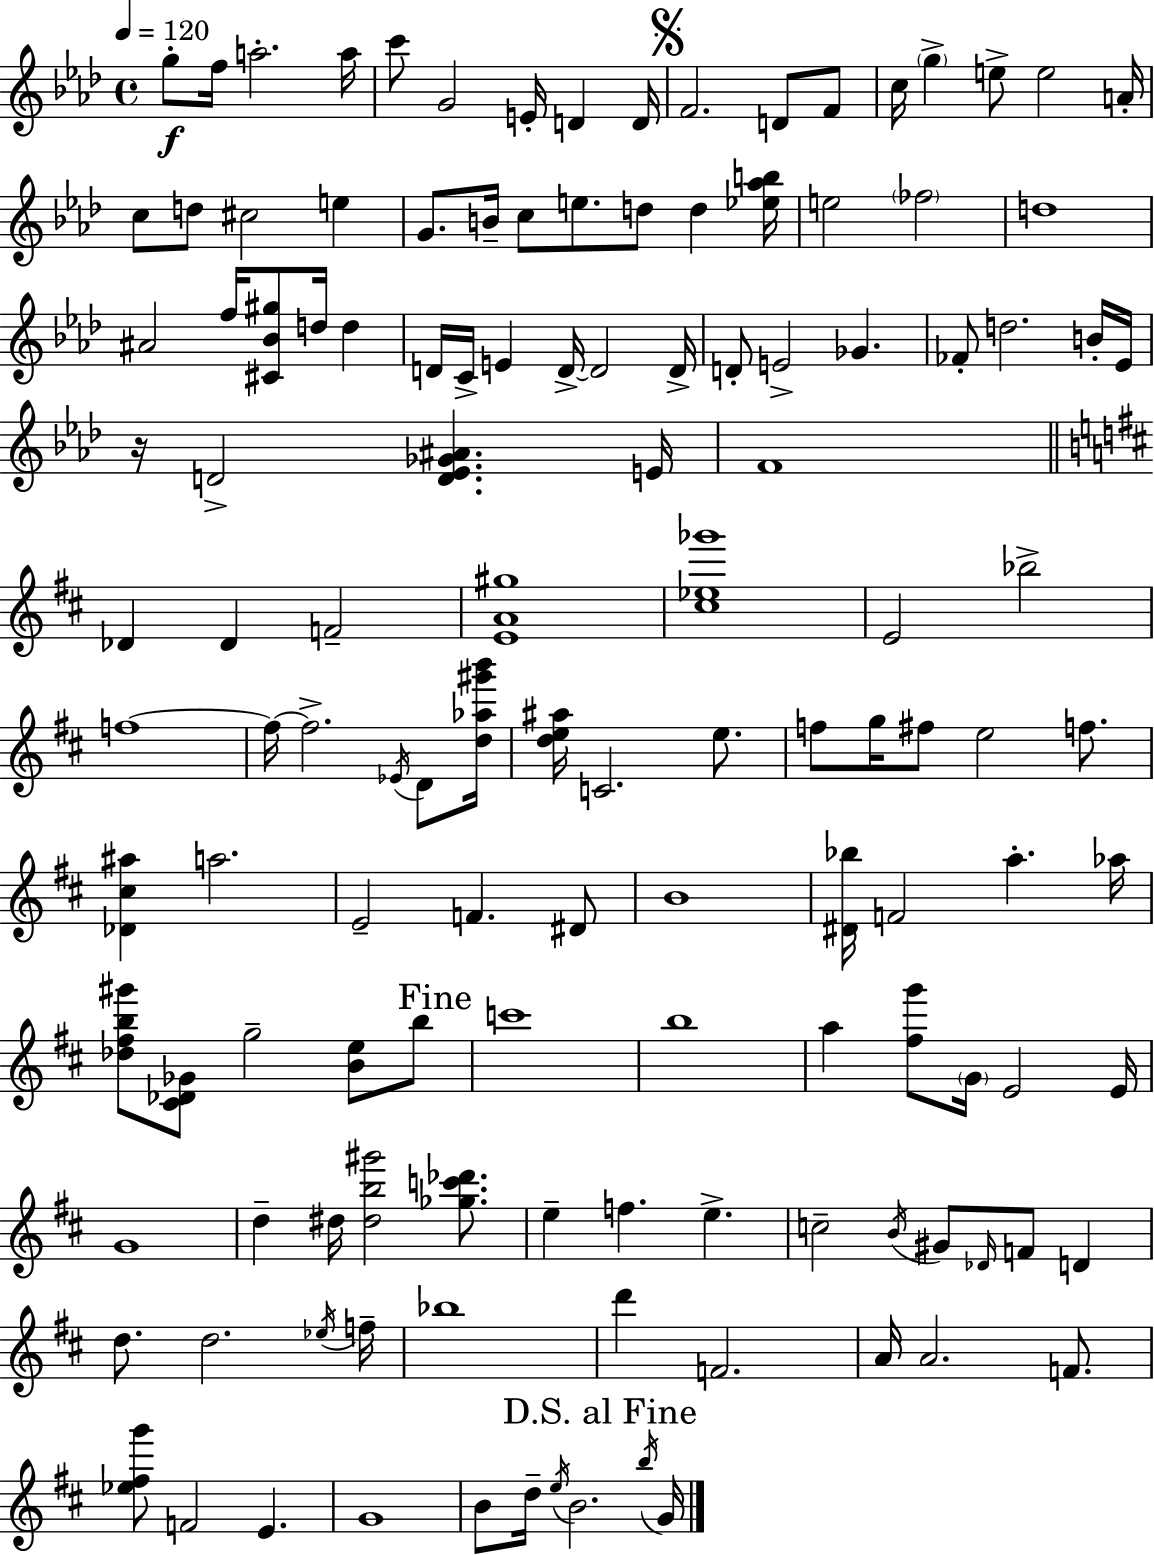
X:1
T:
M:C
L:1/8
Q:1/4=120
K:Fm
!f!.g f/2 .=a6 =a/2 | c' G4 .=E/2 =D2 =D/2 !segno!| F6 =D F | c/2 !accent!g2 !accent!=e =e4 .=A/2 |
c =d ^c4 =e2 | G3/2 !tenuto!=B/2 c =e3/2 =d =d2 [_ea=b]/2 | =e4 _f4 | =d8 |
^A4 f/2 [^CB^g] =d/2 =d2 | =D/2 !accent!C/2 =E2 !accent!=D/2- =D4 !accent!=D/2 | .=D !accent!=E4 _G3 | ._F =d6 .=B/2 E/2 |
z/2 !accent!=D4 [=DE_G^A]3 =E/2 | F8 ||
K:D
_D2 _D2 !tenuto!=F4 | [EA^g]8 | [c_e_g']8 | E4 !accent!_b4 |
=f8- | =f/2- !accent!=f6 {/_E/2} D [d_a^g'b']/2 | [de^a]/2 =C6 e3/2 | =f g/2 ^f e4 =f3/2 |
[_Dc^a]2 =a6 | !tenuto!E4 =F3 ^D | B8 | [^D_b]/2 =F4 .a3 _a/2 |
[_dfb^g'] [C_D_G] !tenuto!=g4 [Be] b "^Fine"| =c'8 | b8 | a2 [fg'] G/2 E4 E/2 |
G8 | !tenuto!d2 ^d/2 [^db^g']4 [_g=c'_d']3/2 | !tenuto!e2 =f3 !accent!e3 | !tenuto!=c4 {/B/2} ^G {_D/2} =F =D2 |
d3/2 d6 {/_e/2} !tenuto!=f/2 | _b8 | d'2 =F6 | A/2 A6 =F3/2 |
[_efg'] =F4 =E3 | G8 | B !tenuto!d/2 {/e/2} B6 {/b/2} G/2 "^D.S. al Fine"|]